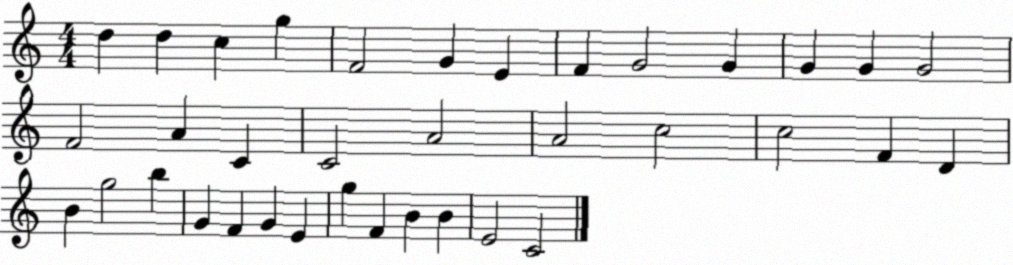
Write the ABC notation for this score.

X:1
T:
M:4/4
L:1/8
K:C
d2 d2 c2 g2 | F4 G2 E2 | F2 G4 G2 | G2 G2 G4 |
F4 A2 C2 | C4 A4 | A4 c4 | c4 F2 D2 |
B2 g4 b2 | G2 F2 G2 E2 | g2 F2 B2 B2 | E4 C4 |]